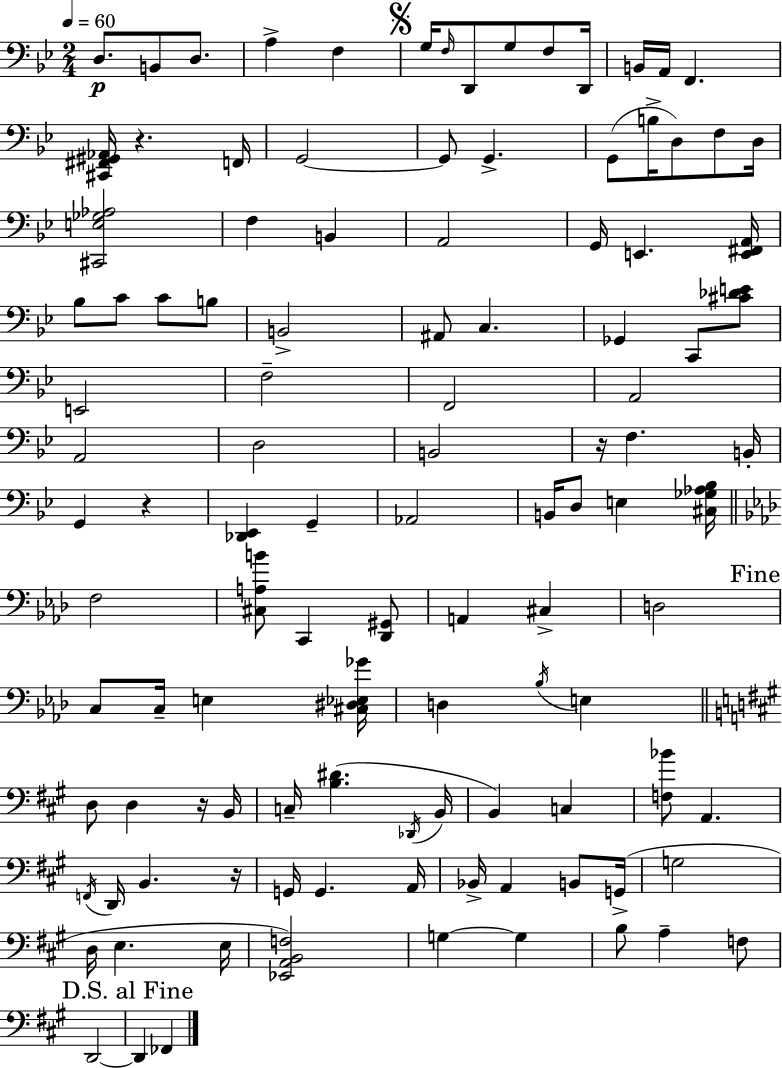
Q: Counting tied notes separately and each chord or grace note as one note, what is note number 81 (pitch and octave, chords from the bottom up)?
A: C3